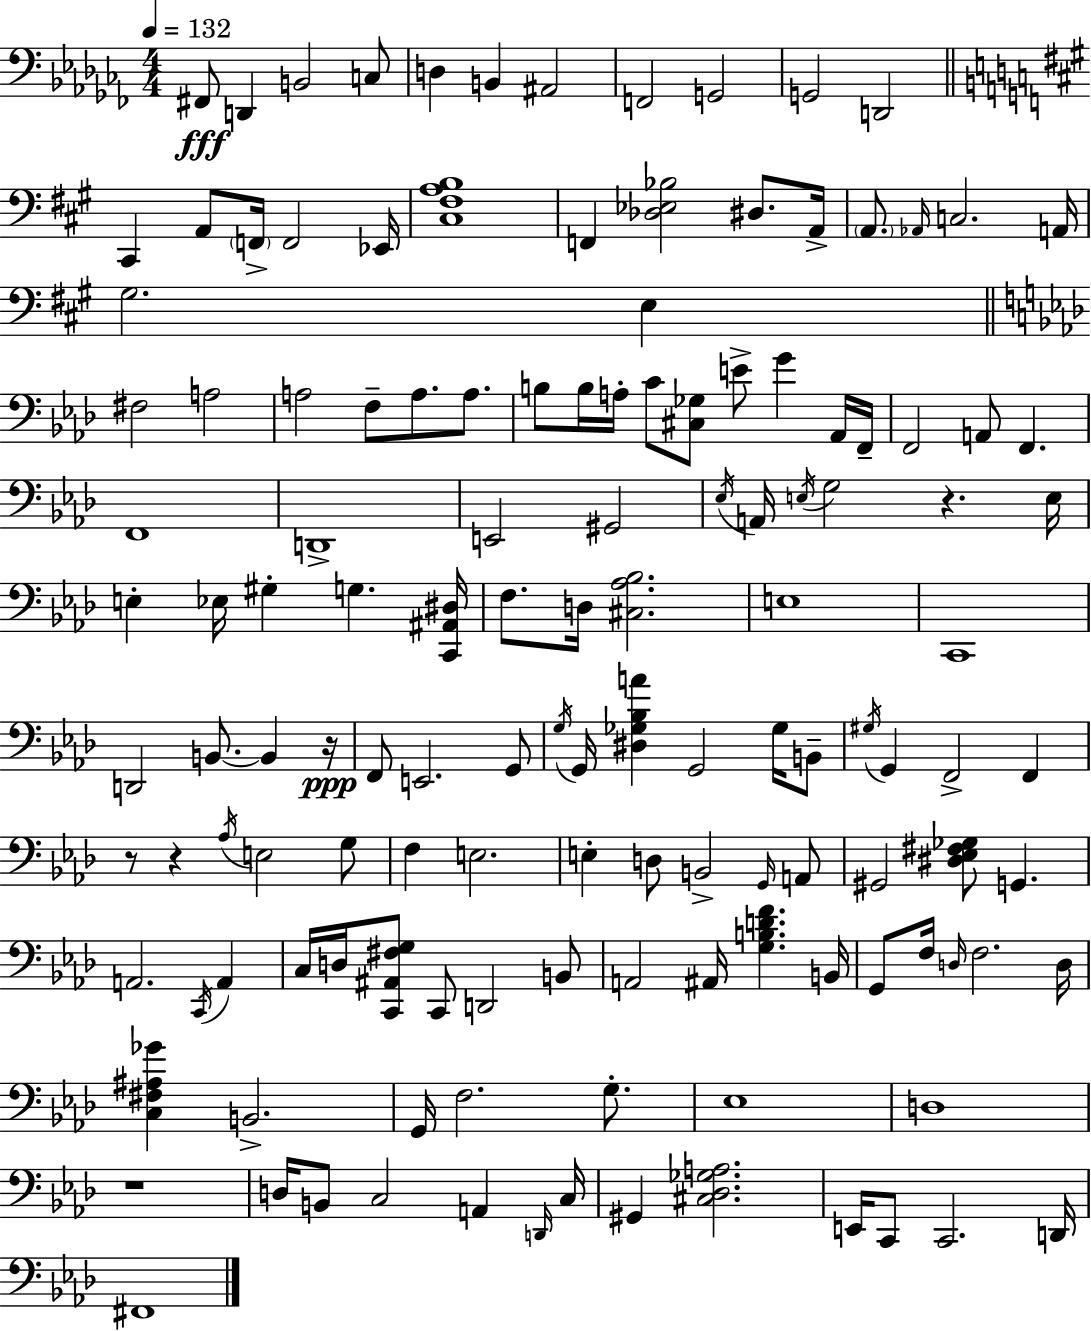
F#2/e D2/q B2/h C3/e D3/q B2/q A#2/h F2/h G2/h G2/h D2/h C#2/q A2/e F2/s F2/h Eb2/s [C#3,F#3,A3,B3]/w F2/q [Db3,Eb3,Bb3]/h D#3/e. A2/s A2/e. {Ab2/s} C3/h. A2/s G#3/h. E3/q F#3/h A3/h A3/h F3/e A3/e. A3/e. B3/e B3/s A3/s C4/e [C#3,Gb3]/e E4/e G4/q Ab2/s F2/s F2/h A2/e F2/q. F2/w D2/w E2/h G#2/h {Eb3/s} A2/s {E3/s} G3/h R/q. E3/s E3/q Eb3/s G#3/q G3/q. [C2,A#2,D#3]/s F3/e. D3/s [C#3,Ab3,Bb3]/h. E3/w C2/w D2/h B2/e. B2/q R/s F2/e E2/h. G2/e {G3/s} G2/s [D#3,Gb3,Bb3,A4]/q G2/h Gb3/s B2/e {G#3/s} G2/q F2/h F2/q R/e R/q {Ab3/s} E3/h G3/e F3/q E3/h. E3/q D3/e B2/h {G2/s} A2/e G#2/h [D#3,Eb3,F#3,Gb3]/e G2/q. A2/h. {C2/s} A2/q C3/s D3/s [C2,A#2,F#3,G3]/e C2/e D2/h B2/e A2/h A#2/s [G3,B3,D4,F4]/q. B2/s G2/e F3/s {D3/s} F3/h. D3/s [C3,F#3,A#3,Gb4]/q B2/h. G2/s F3/h. G3/e. Eb3/w D3/w R/w D3/s B2/e C3/h A2/q {D2/s} C3/s G#2/q [C#3,Db3,Gb3,A3]/h. E2/s C2/e C2/h. D2/s F#2/w